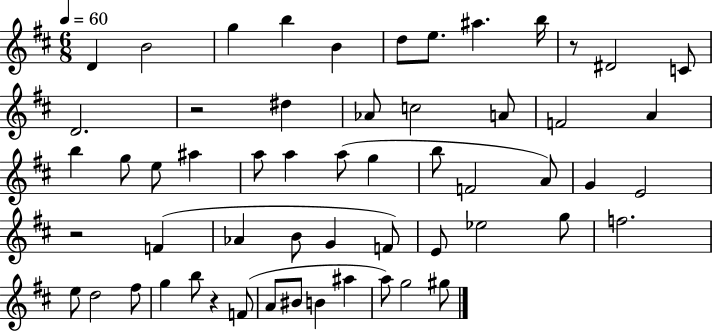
D4/q B4/h G5/q B5/q B4/q D5/e E5/e. A#5/q. B5/s R/e D#4/h C4/e D4/h. R/h D#5/q Ab4/e C5/h A4/e F4/h A4/q B5/q G5/e E5/e A#5/q A5/e A5/q A5/e G5/q B5/e F4/h A4/e G4/q E4/h R/h F4/q Ab4/q B4/e G4/q F4/e E4/e Eb5/h G5/e F5/h. E5/e D5/h F#5/e G5/q B5/e R/q F4/e A4/e B#4/e B4/q A#5/q A5/e G5/h G#5/e